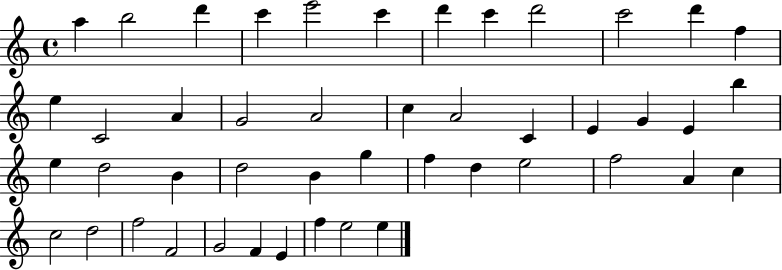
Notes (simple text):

A5/q B5/h D6/q C6/q E6/h C6/q D6/q C6/q D6/h C6/h D6/q F5/q E5/q C4/h A4/q G4/h A4/h C5/q A4/h C4/q E4/q G4/q E4/q B5/q E5/q D5/h B4/q D5/h B4/q G5/q F5/q D5/q E5/h F5/h A4/q C5/q C5/h D5/h F5/h F4/h G4/h F4/q E4/q F5/q E5/h E5/q